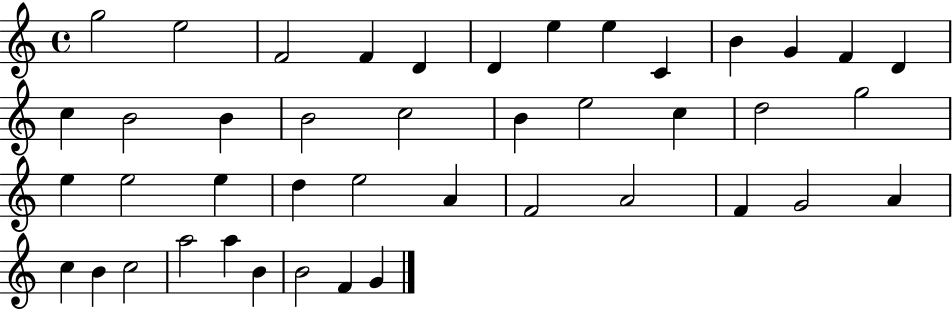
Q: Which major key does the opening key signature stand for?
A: C major